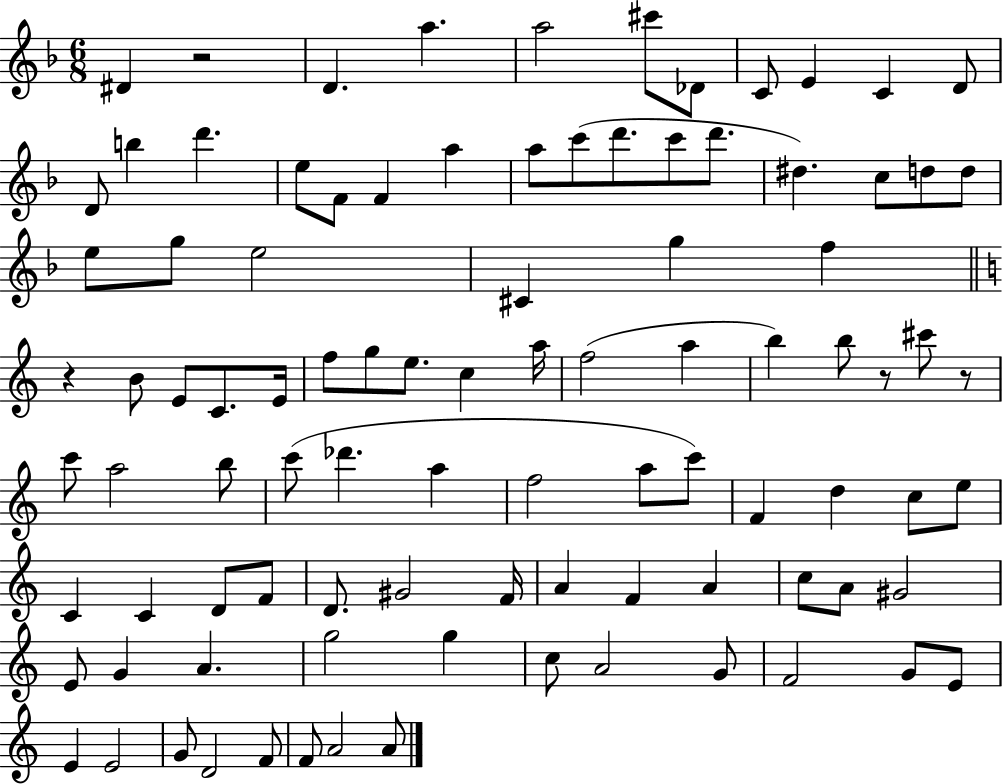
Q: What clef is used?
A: treble